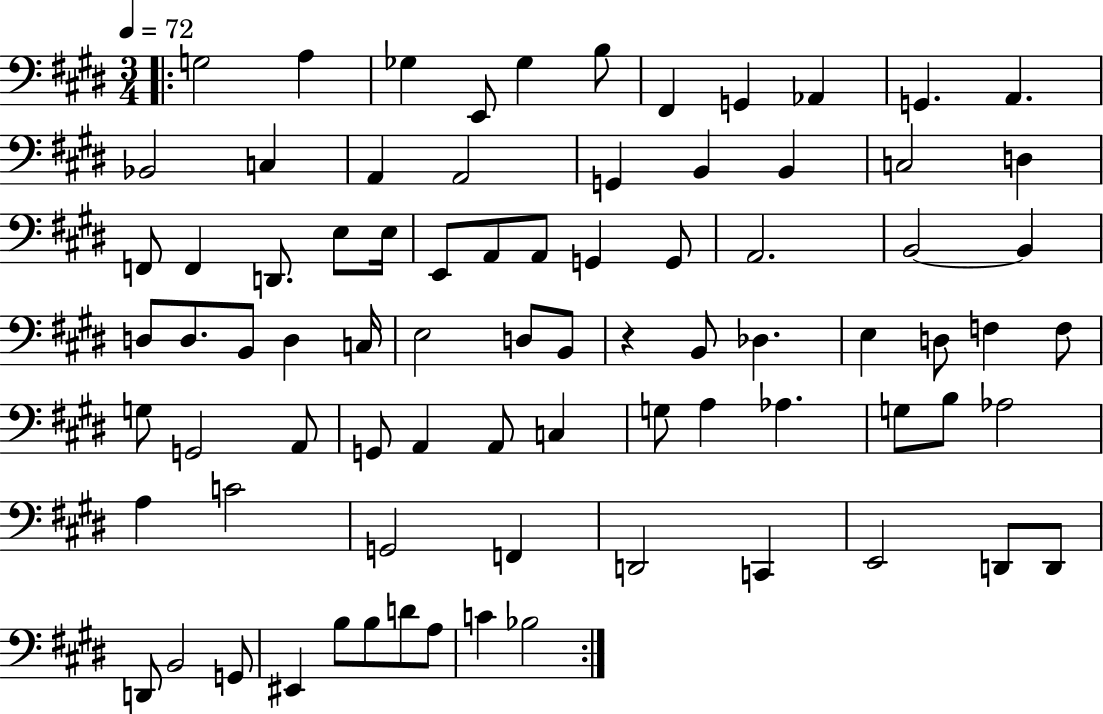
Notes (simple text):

G3/h A3/q Gb3/q E2/e Gb3/q B3/e F#2/q G2/q Ab2/q G2/q. A2/q. Bb2/h C3/q A2/q A2/h G2/q B2/q B2/q C3/h D3/q F2/e F2/q D2/e. E3/e E3/s E2/e A2/e A2/e G2/q G2/e A2/h. B2/h B2/q D3/e D3/e. B2/e D3/q C3/s E3/h D3/e B2/e R/q B2/e Db3/q. E3/q D3/e F3/q F3/e G3/e G2/h A2/e G2/e A2/q A2/e C3/q G3/e A3/q Ab3/q. G3/e B3/e Ab3/h A3/q C4/h G2/h F2/q D2/h C2/q E2/h D2/e D2/e D2/e B2/h G2/e E#2/q B3/e B3/e D4/e A3/e C4/q Bb3/h